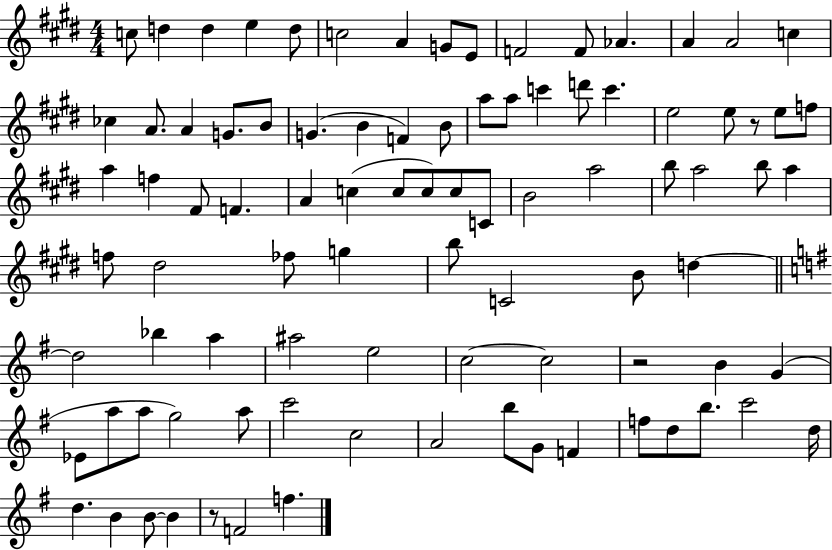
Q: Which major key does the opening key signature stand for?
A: E major